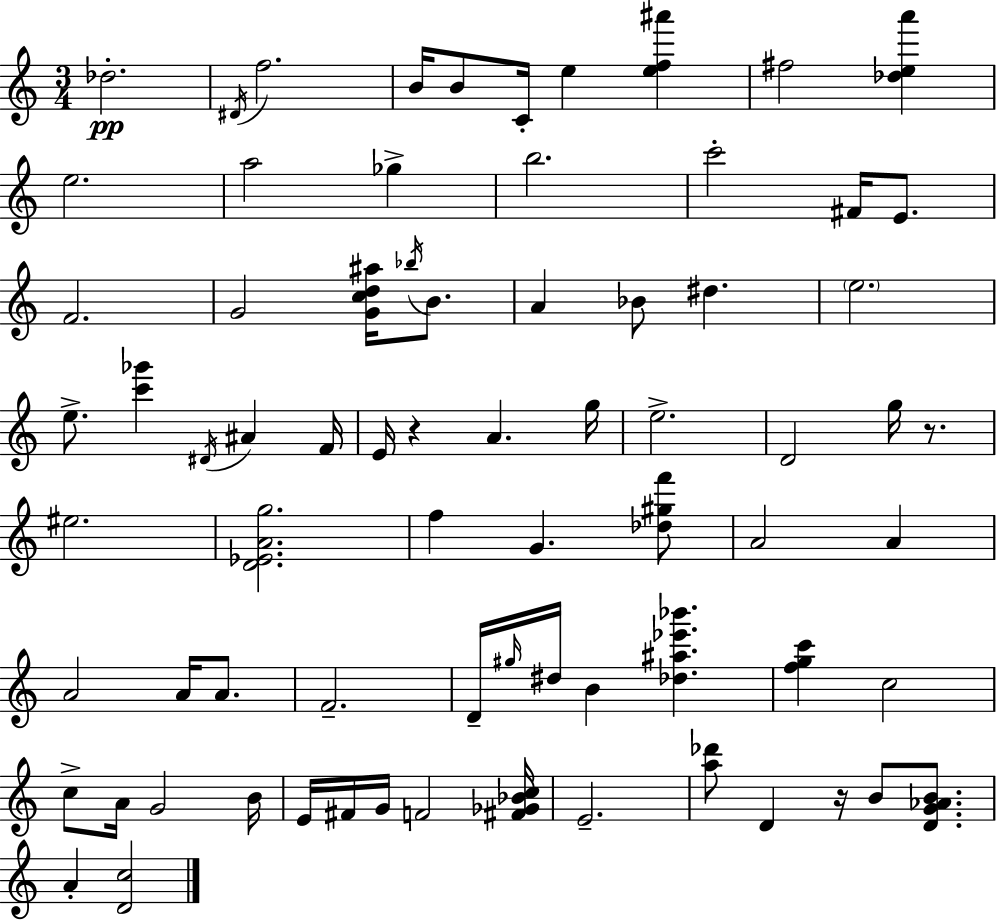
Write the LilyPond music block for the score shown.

{
  \clef treble
  \numericTimeSignature
  \time 3/4
  \key a \minor
  des''2.-.\pp | \acciaccatura { dis'16 } f''2. | b'16 b'8 c'16-. e''4 <e'' f'' ais'''>4 | fis''2 <des'' e'' a'''>4 | \break e''2. | a''2 ges''4-> | b''2. | c'''2-. fis'16 e'8. | \break f'2. | g'2 <g' c'' d'' ais''>16 \acciaccatura { bes''16 } b'8. | a'4 bes'8 dis''4. | \parenthesize e''2. | \break e''8.-> <c''' ges'''>4 \acciaccatura { dis'16 } ais'4 f'16 | e'16 r4 a'4. g''16 | e''2.-> | d'2 g''16 r8. | \break eis''2. | <d' ees' a' g''>2. | f''4 g'4. <des'' gis'' f'''>8 | a'2 a'4 | \break a'2 a'16 a'8. | f'2.-- | d'16-- \grace { gis''16 } dis''16 b'4 <des'' ais'' ees''' bes'''>4. | <f'' g'' c'''>4 c''2 | \break c''8-> a'16 g'2 b'16 | e'16 fis'16 g'16 f'2 <fis' ges' bes' c''>16 | e'2.-- | <a'' des'''>8 d'4 r16 b'8 <d' g' aes' b'>8. | \break a'4-. <d' c''>2 | \bar "|."
}